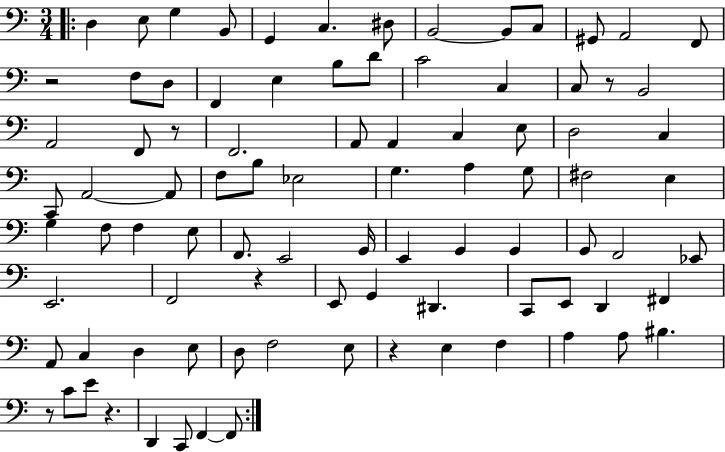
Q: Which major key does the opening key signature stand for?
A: C major